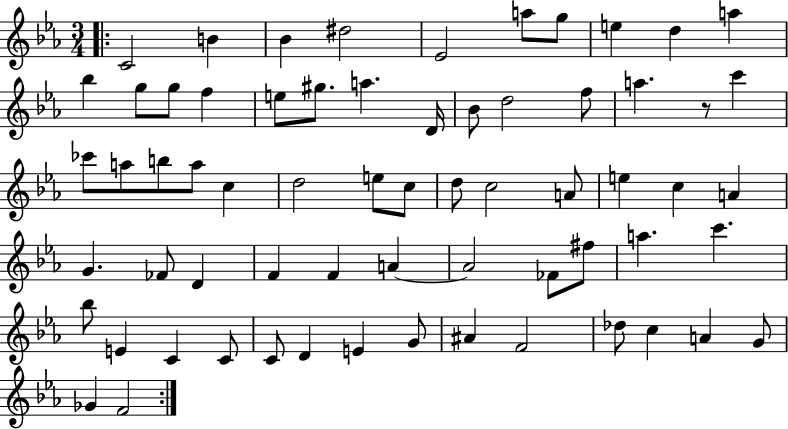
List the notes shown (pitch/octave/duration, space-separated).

C4/h B4/q Bb4/q D#5/h Eb4/h A5/e G5/e E5/q D5/q A5/q Bb5/q G5/e G5/e F5/q E5/e G#5/e. A5/q. D4/s Bb4/e D5/h F5/e A5/q. R/e C6/q Cb6/e A5/e B5/e A5/e C5/q D5/h E5/e C5/e D5/e C5/h A4/e E5/q C5/q A4/q G4/q. Fb4/e D4/q F4/q F4/q A4/q A4/h Fb4/e F#5/e A5/q. C6/q. Bb5/e E4/q C4/q C4/e C4/e D4/q E4/q G4/e A#4/q F4/h Db5/e C5/q A4/q G4/e Gb4/q F4/h